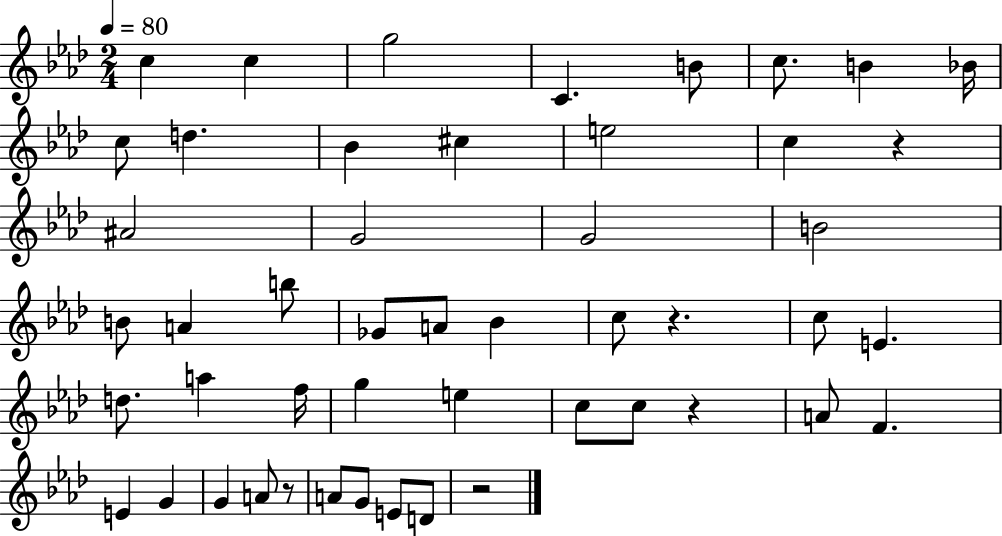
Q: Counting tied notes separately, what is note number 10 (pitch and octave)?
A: D5